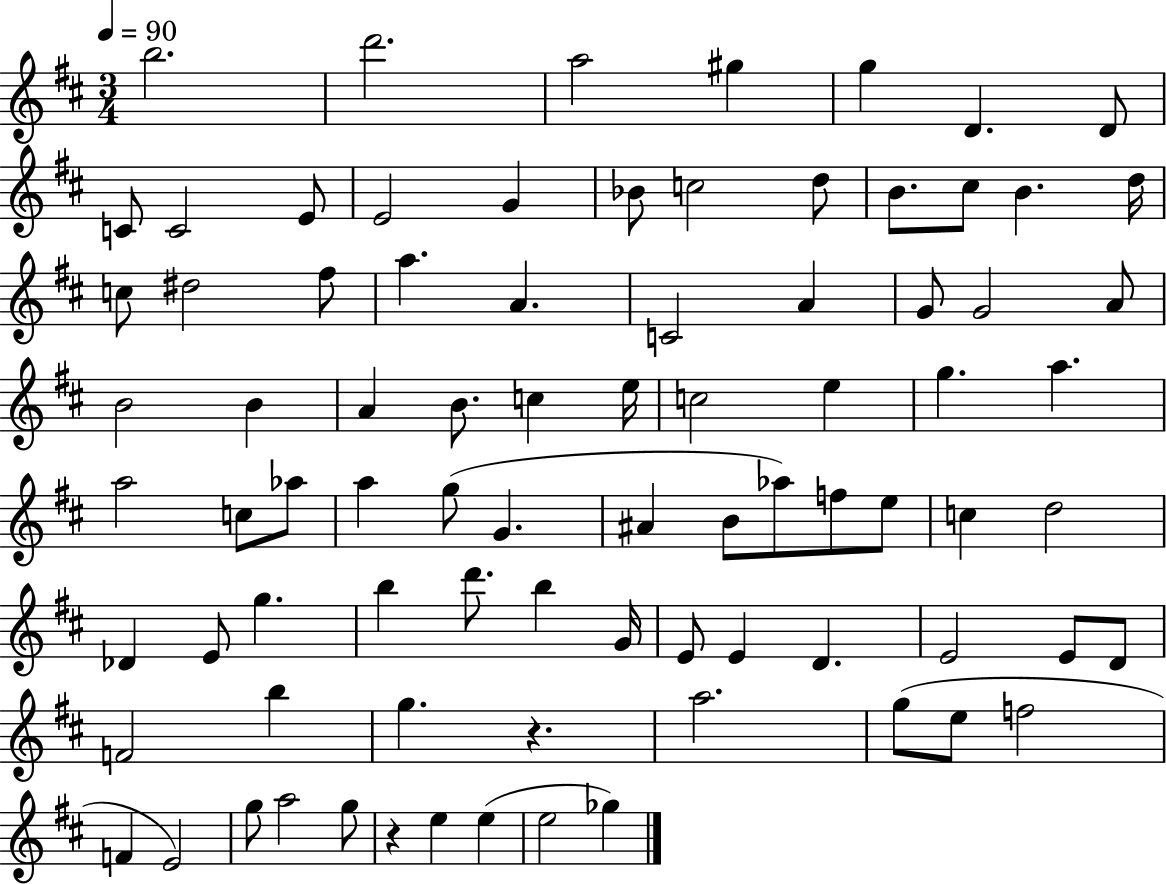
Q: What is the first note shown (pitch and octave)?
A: B5